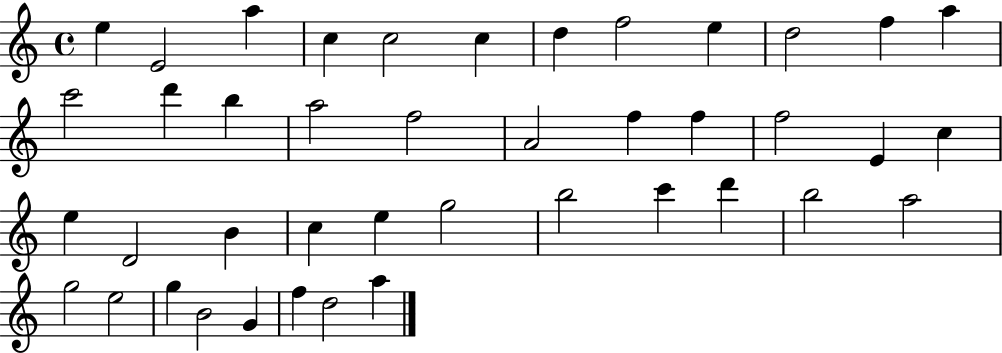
{
  \clef treble
  \time 4/4
  \defaultTimeSignature
  \key c \major
  e''4 e'2 a''4 | c''4 c''2 c''4 | d''4 f''2 e''4 | d''2 f''4 a''4 | \break c'''2 d'''4 b''4 | a''2 f''2 | a'2 f''4 f''4 | f''2 e'4 c''4 | \break e''4 d'2 b'4 | c''4 e''4 g''2 | b''2 c'''4 d'''4 | b''2 a''2 | \break g''2 e''2 | g''4 b'2 g'4 | f''4 d''2 a''4 | \bar "|."
}